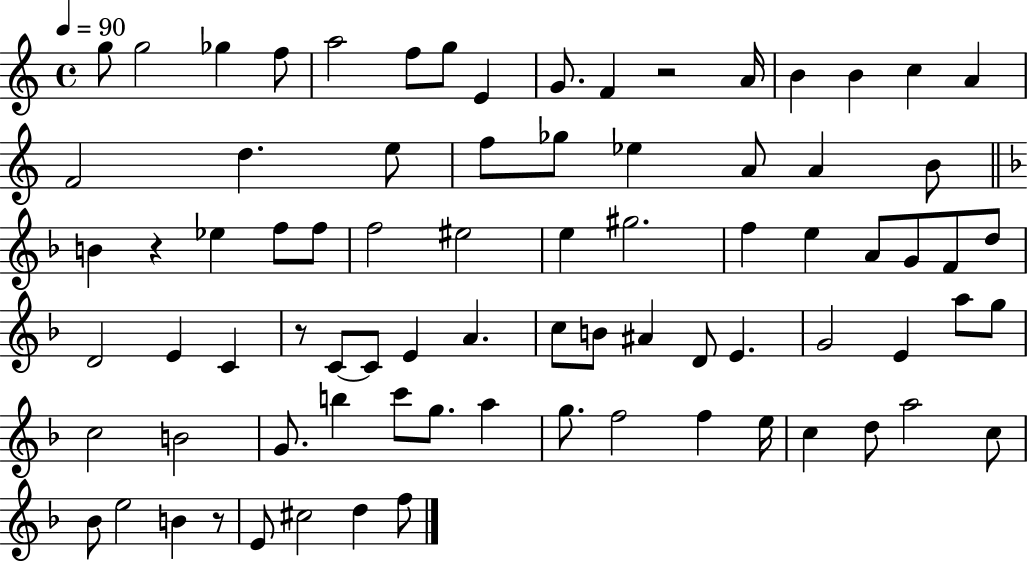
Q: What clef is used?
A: treble